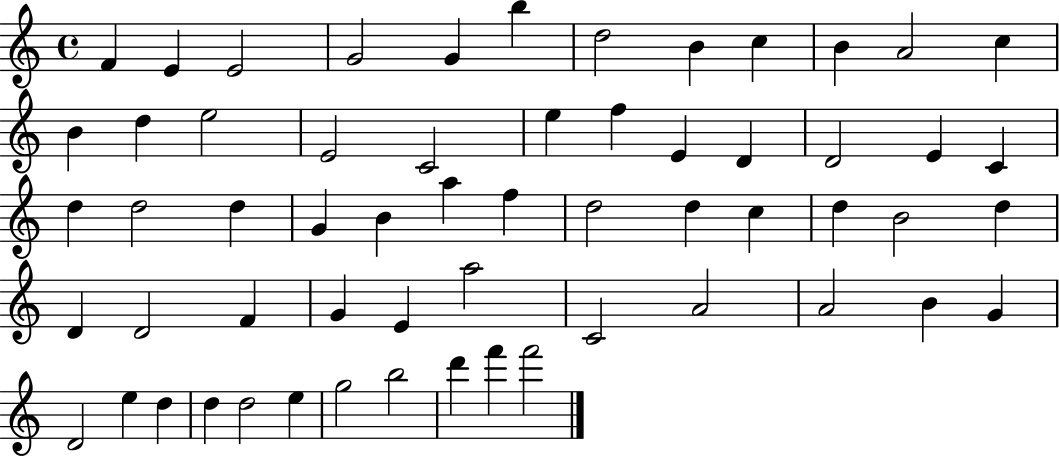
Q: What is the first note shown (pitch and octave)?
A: F4